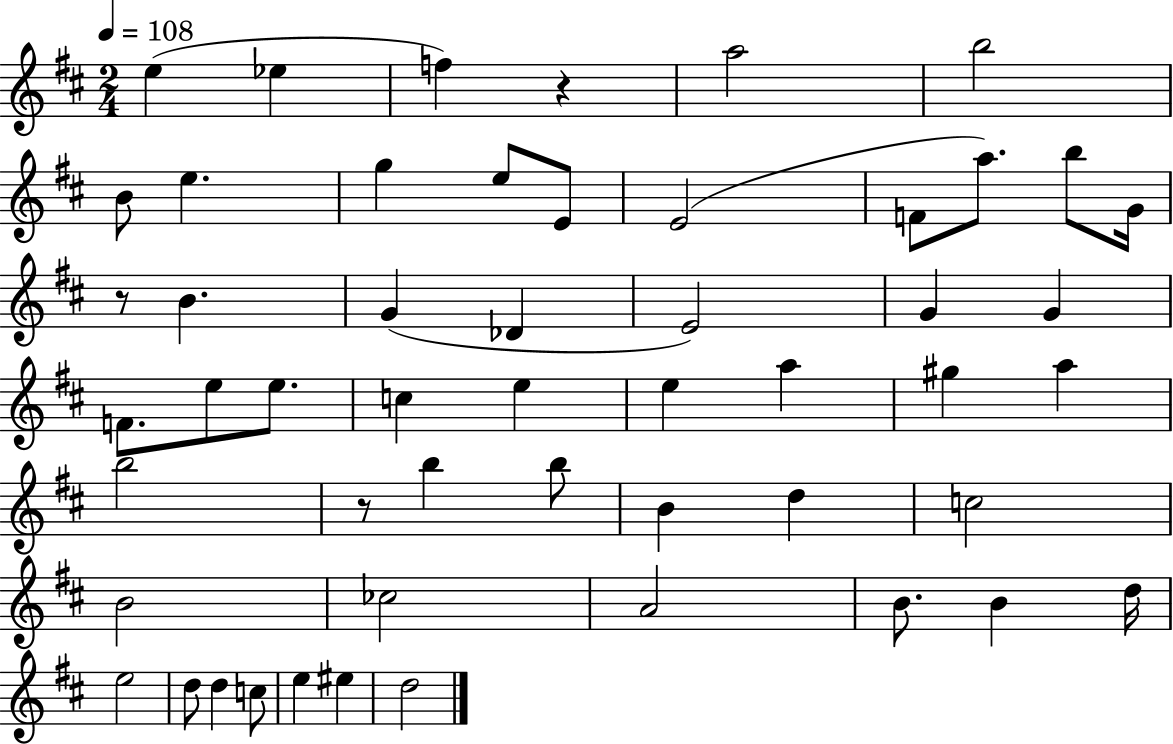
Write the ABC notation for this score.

X:1
T:
M:2/4
L:1/8
Q:1/4=108
K:D
(e2 _e2 | =f2) z2 | a4 | b4 |
B e3 | g2 e E | (E4 | =F a3/2) b G/2 |
z B3 | (G2 _D2 | E4) | G2 G2 |
=F3/2 e e3/2 | =c2 e2 | e2 a2 | ^g2 a2 |
b4 | z b2 b | B2 d2 | =c4 |
B4 | _c4 | A4 | B3/2 B2 d/2 |
e4 | d d2 =c | e2 ^e2 | d4 |]